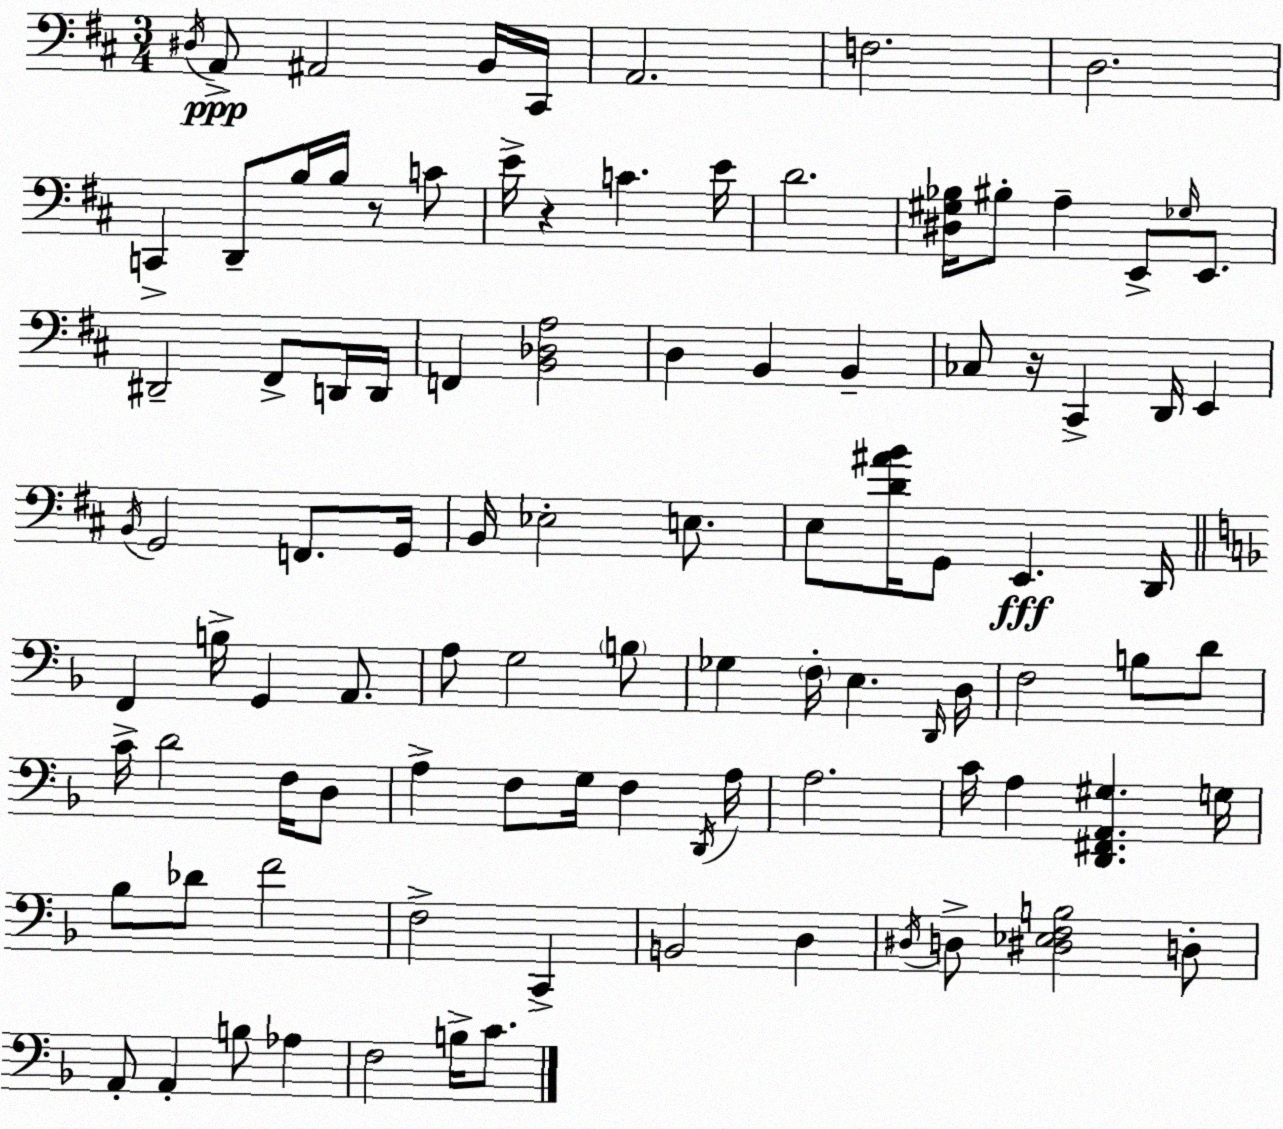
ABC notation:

X:1
T:
M:3/4
L:1/8
K:D clef=bass
{/^D,/2} !ppp!!accent!A,, ^A,,4 B,,/2 C,,/2 | A,,6 | =F,6 | D,6 |
!accent!=C,,2 !tenuto!D,, B,/2 B,/2 z =C | !accent!E/2 z2 =C3 E/2 | D6 | [^D,^G,_B,]/2 .^B, !tenuto!A,2 !accent!E,, {_G,/2} E,,3/2 |
!tenuto!^D,,4 !accent!F,, =D,,/2 =D,,/2 | =F,,2 [B,,_D,A,]4 | D,2 B,,2 !tenuto!B,,2 | _C, z/2 !accent!^C,,2 D,,/2 E,,2 |
{/B,,/2} G,,4 =F,,3/2 G,,/2 | B,,/2 ._E,4 =E,3/2 | E, [D^AB]/2 G,, !fff!E,,3 D,,/2 ||
K:F clef=bass
F,,2 !accent!=B,/2 G,,2 A,,3/2 | A, G,4 =B, | _G,2 .F,/2 E,3 {D,,/2} D,/2 | F,4 =B, D |
!accent!C/2 D4 F,/2 D, | !accent!A,2 F, G,/2 F,2 {/D,,/2} A,/2 | A,6 | C/2 A,2 [D,,^F,,A,,^G,]3 =G,/2 |
B, _D F4 | !accent!F,4 !accent!C,,2 | =B,,4 D,2 | {/^D,/2} !accent!=D, [^D,_E,F,=B,]4 .=D, |
.A,, .A,,2 =B, _A,2 | F,4 !accent!=B,/2 C3/2 |]